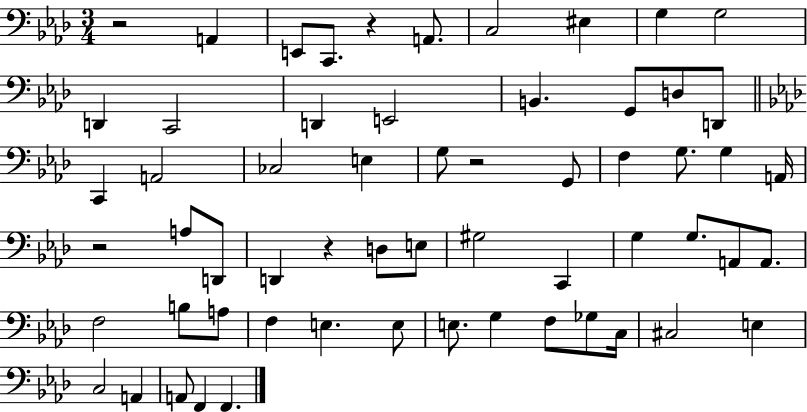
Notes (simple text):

R/h A2/q E2/e C2/e. R/q A2/e. C3/h E#3/q G3/q G3/h D2/q C2/h D2/q E2/h B2/q. G2/e D3/e D2/e C2/q A2/h Cb3/h E3/q G3/e R/h G2/e F3/q G3/e. G3/q A2/s R/h A3/e D2/e D2/q R/q D3/e E3/e G#3/h C2/q G3/q G3/e. A2/e A2/e. F3/h B3/e A3/e F3/q E3/q. E3/e E3/e. G3/q F3/e Gb3/e C3/s C#3/h E3/q C3/h A2/q A2/e F2/q F2/q.